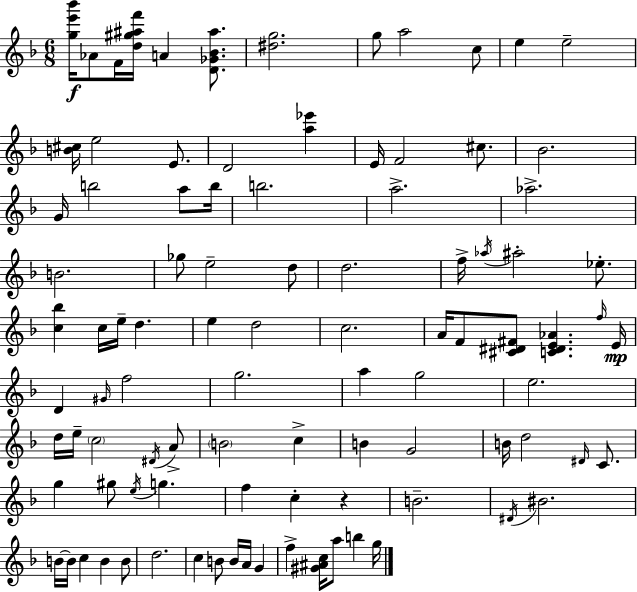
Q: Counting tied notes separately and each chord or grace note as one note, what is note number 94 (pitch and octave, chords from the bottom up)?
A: B5